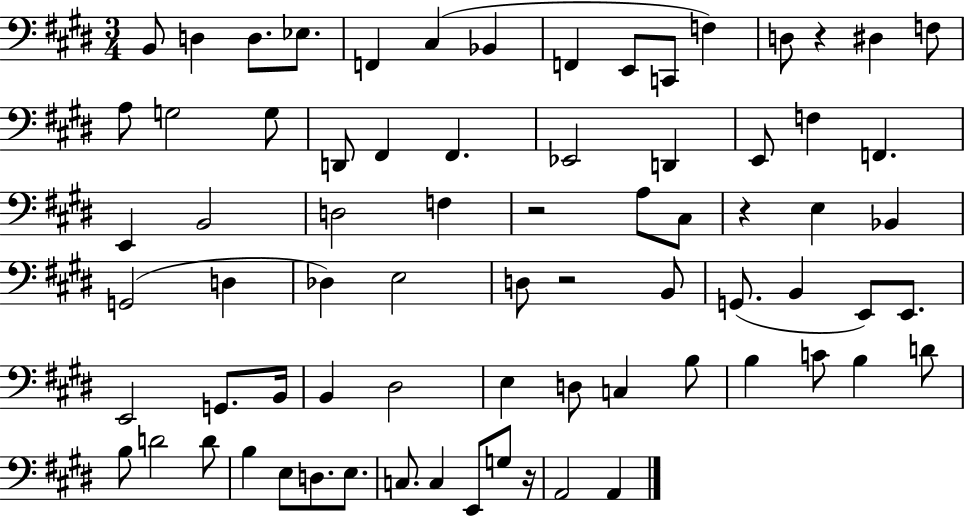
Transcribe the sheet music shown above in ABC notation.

X:1
T:
M:3/4
L:1/8
K:E clef=bass
B,, =D,2 =D,3/2 _E,3/2 | =F,,2 (C,2 _B,,2 | =F,,2 E,, =C,, =F,2) | =D, z2 ^D,2 =F, |
A, =G,4 =G, | =D,, F,,2 F,,3 | _E,,4 =D,,2 | E,, =F,2 =F,,3 |
E,,2 B,,4 | =D,4 =F,2 | z4 A, C, | z2 E,2 _B,,2 |
(=G,,4 =D,2 | _D,2) E,4 | =D, z4 B,, | (=G,,3/2 B,,2 E,,) E,,3/2 |
E,,4 =G,,3/2 B,,/2 | B,,2 D,4 | E,2 =D, =C,2 B, | B,2 =C B,2 =D |
B, =D4 =D | B,2 E, =D,3/2 E,3/2 | =C,3/2 =C,2 E,, =G, z/2 | A,,4 A,,2 |]